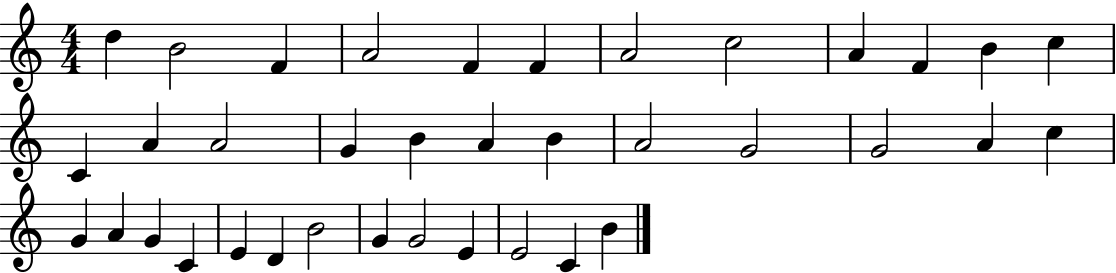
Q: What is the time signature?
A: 4/4